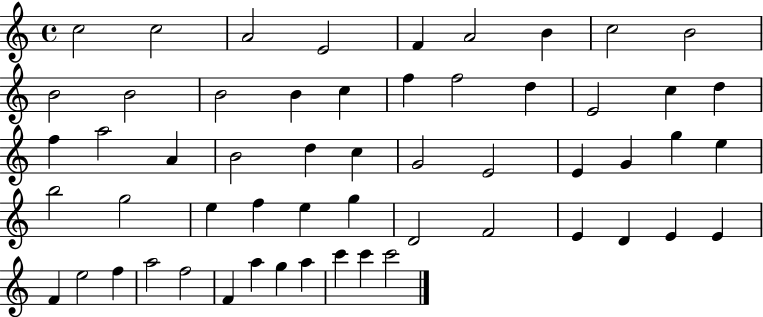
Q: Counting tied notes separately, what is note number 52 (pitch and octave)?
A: G5